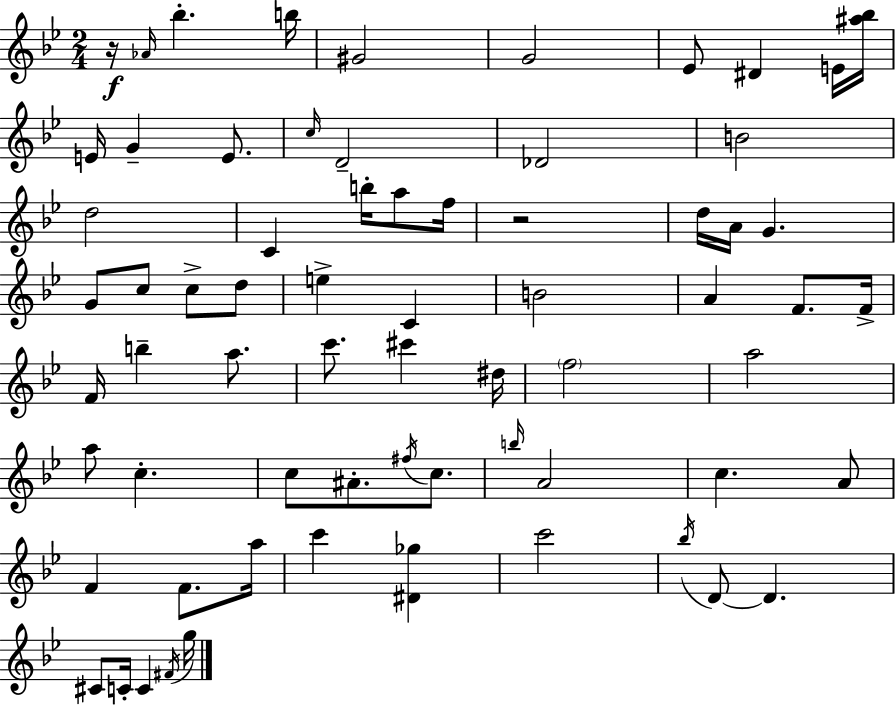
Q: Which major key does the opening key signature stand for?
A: Bb major